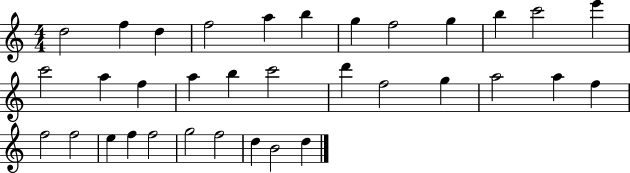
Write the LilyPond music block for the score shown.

{
  \clef treble
  \numericTimeSignature
  \time 4/4
  \key c \major
  d''2 f''4 d''4 | f''2 a''4 b''4 | g''4 f''2 g''4 | b''4 c'''2 e'''4 | \break c'''2 a''4 f''4 | a''4 b''4 c'''2 | d'''4 f''2 g''4 | a''2 a''4 f''4 | \break f''2 f''2 | e''4 f''4 f''2 | g''2 f''2 | d''4 b'2 d''4 | \break \bar "|."
}